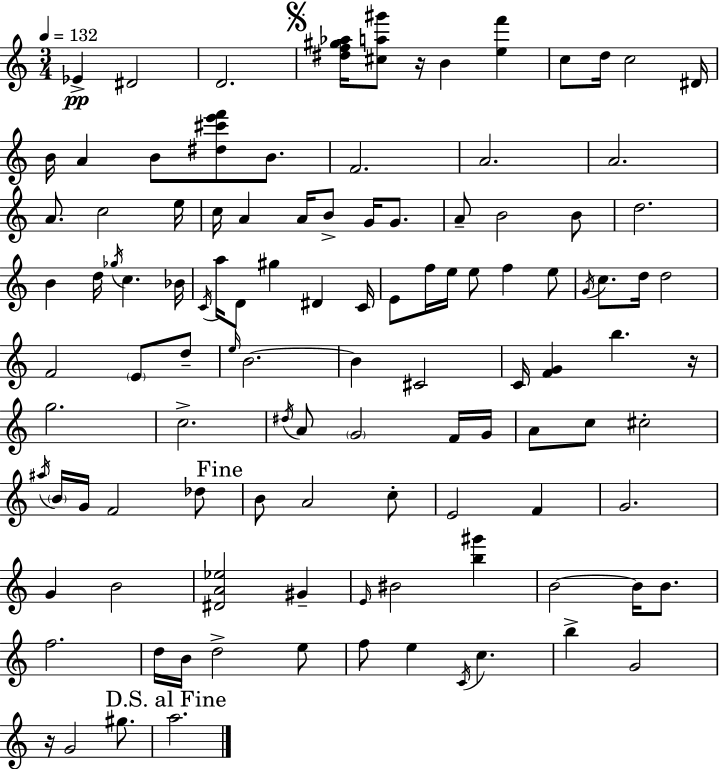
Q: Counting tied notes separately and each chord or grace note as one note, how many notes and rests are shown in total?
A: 111